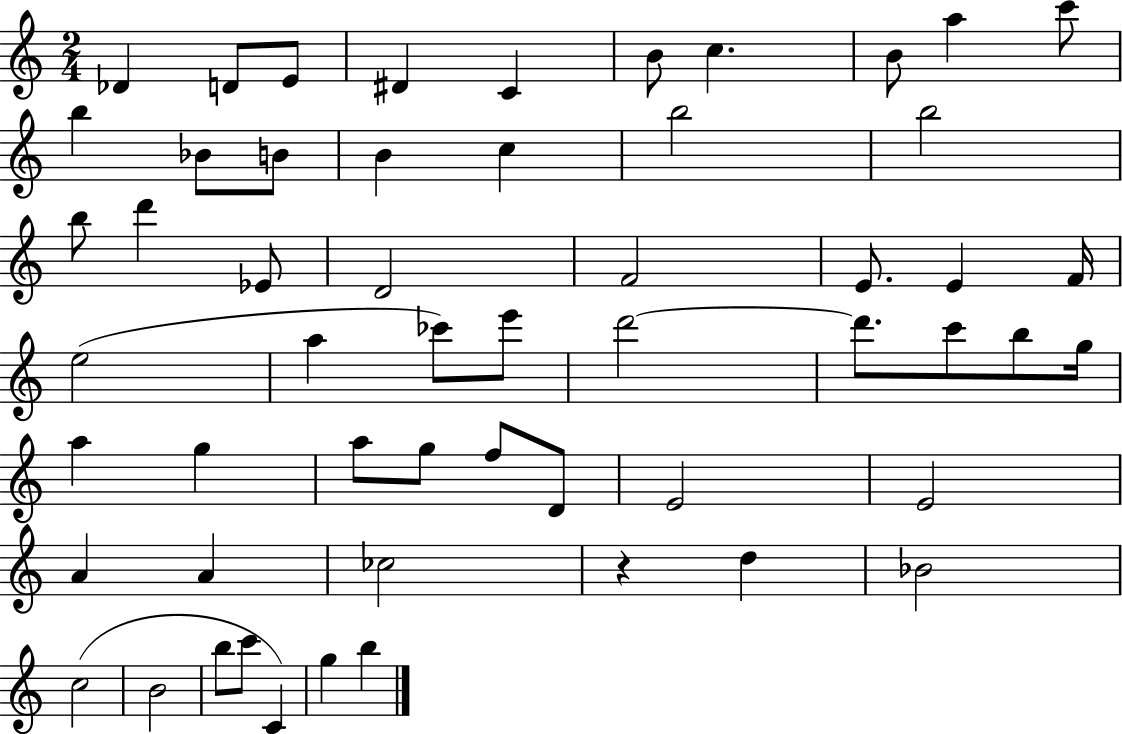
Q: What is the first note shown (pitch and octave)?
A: Db4